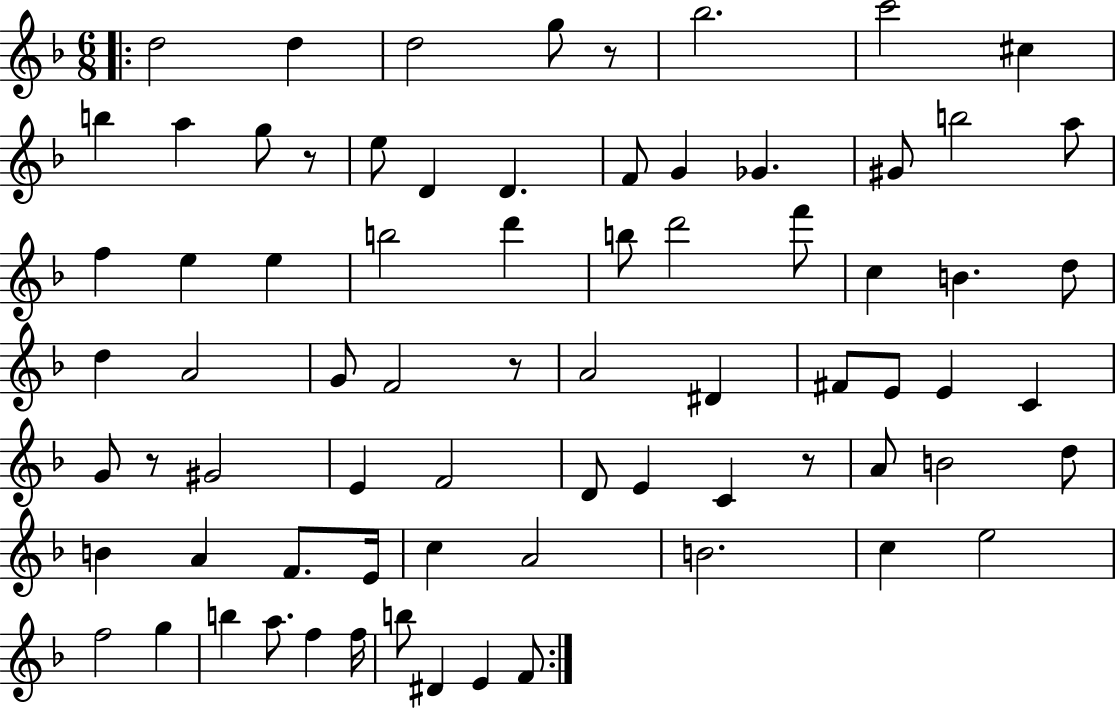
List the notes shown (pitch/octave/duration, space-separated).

D5/h D5/q D5/h G5/e R/e Bb5/h. C6/h C#5/q B5/q A5/q G5/e R/e E5/e D4/q D4/q. F4/e G4/q Gb4/q. G#4/e B5/h A5/e F5/q E5/q E5/q B5/h D6/q B5/e D6/h F6/e C5/q B4/q. D5/e D5/q A4/h G4/e F4/h R/e A4/h D#4/q F#4/e E4/e E4/q C4/q G4/e R/e G#4/h E4/q F4/h D4/e E4/q C4/q R/e A4/e B4/h D5/e B4/q A4/q F4/e. E4/s C5/q A4/h B4/h. C5/q E5/h F5/h G5/q B5/q A5/e. F5/q F5/s B5/e D#4/q E4/q F4/e